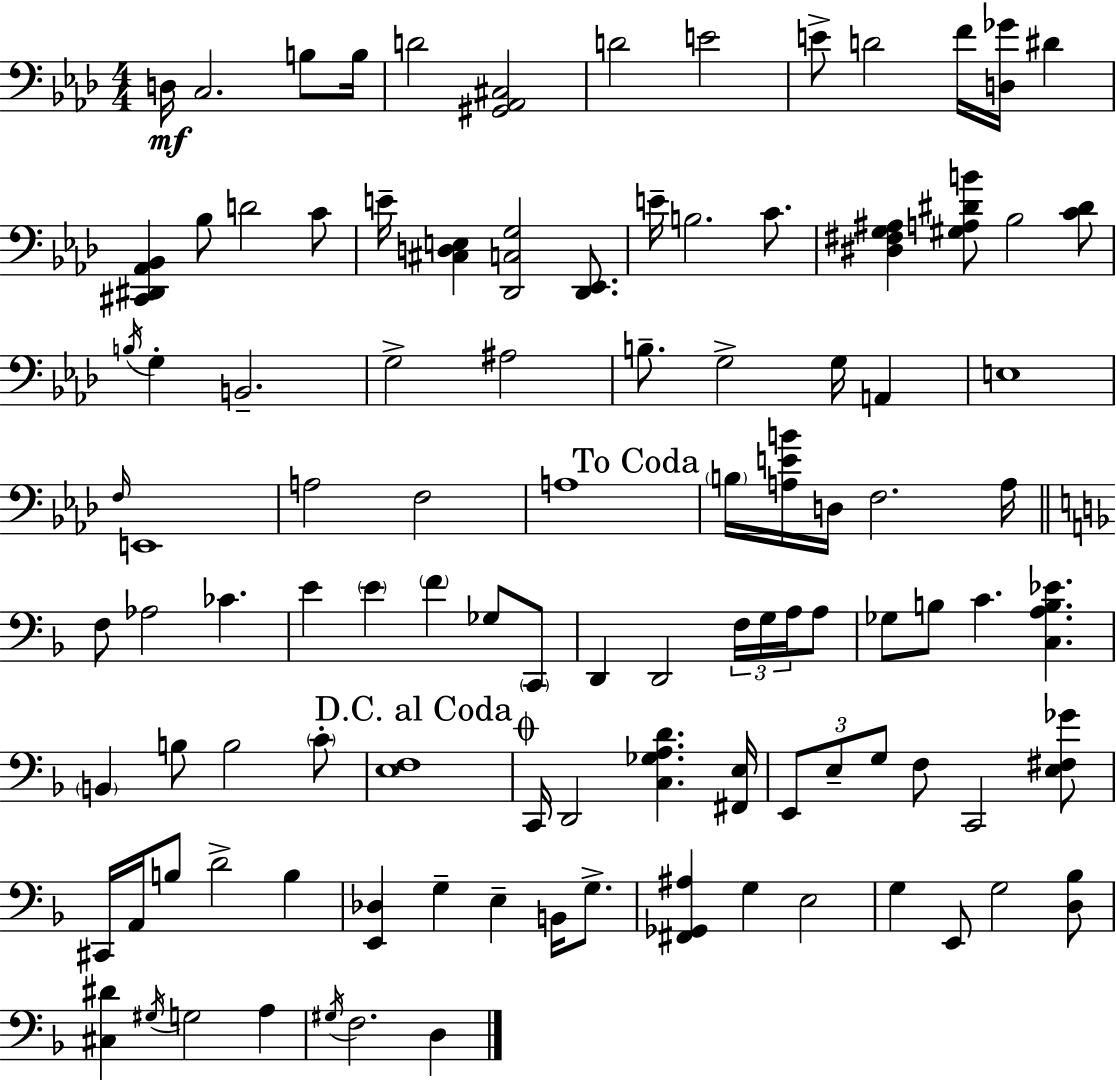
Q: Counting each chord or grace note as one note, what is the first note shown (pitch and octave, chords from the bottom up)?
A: D3